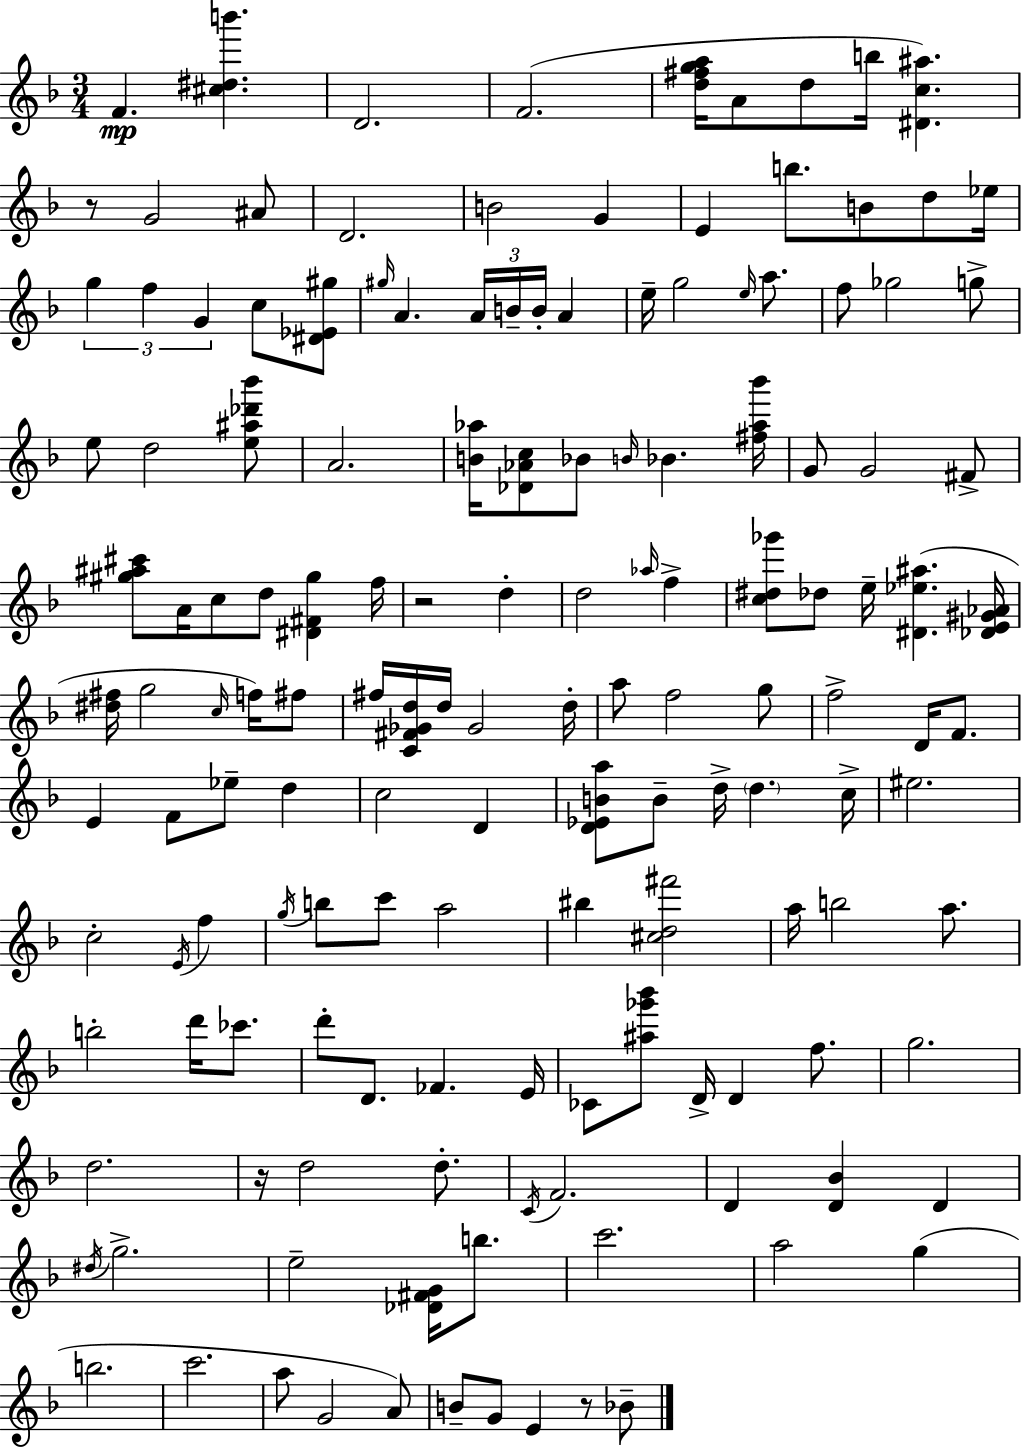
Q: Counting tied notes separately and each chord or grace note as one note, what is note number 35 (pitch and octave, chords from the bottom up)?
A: F5